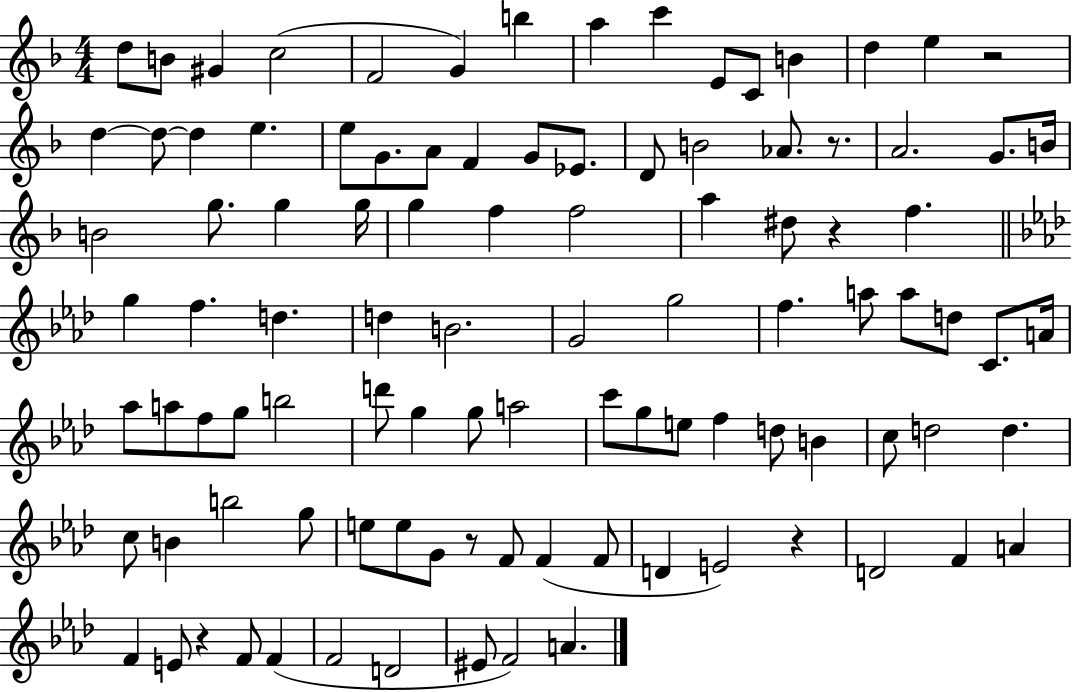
{
  \clef treble
  \numericTimeSignature
  \time 4/4
  \key f \major
  d''8 b'8 gis'4 c''2( | f'2 g'4) b''4 | a''4 c'''4 e'8 c'8 b'4 | d''4 e''4 r2 | \break d''4~ d''8~ d''4 e''4. | e''8 g'8. a'8 f'4 g'8 ees'8. | d'8 b'2 aes'8. r8. | a'2. g'8. b'16 | \break b'2 g''8. g''4 g''16 | g''4 f''4 f''2 | a''4 dis''8 r4 f''4. | \bar "||" \break \key aes \major g''4 f''4. d''4. | d''4 b'2. | g'2 g''2 | f''4. a''8 a''8 d''8 c'8. a'16 | \break aes''8 a''8 f''8 g''8 b''2 | d'''8 g''4 g''8 a''2 | c'''8 g''8 e''8 f''4 d''8 b'4 | c''8 d''2 d''4. | \break c''8 b'4 b''2 g''8 | e''8 e''8 g'8 r8 f'8 f'4( f'8 | d'4 e'2) r4 | d'2 f'4 a'4 | \break f'4 e'8 r4 f'8 f'4( | f'2 d'2 | eis'8 f'2) a'4. | \bar "|."
}